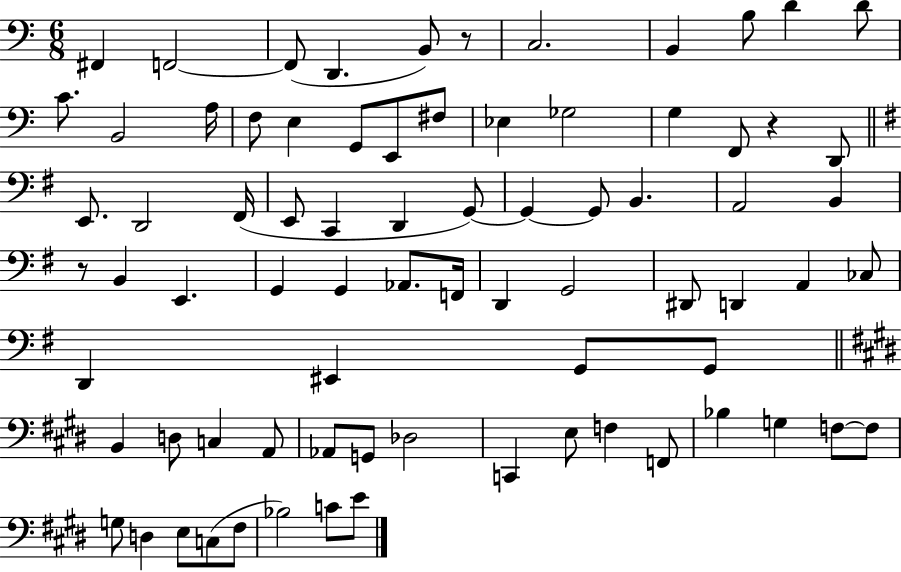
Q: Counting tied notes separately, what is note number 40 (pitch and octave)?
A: Ab2